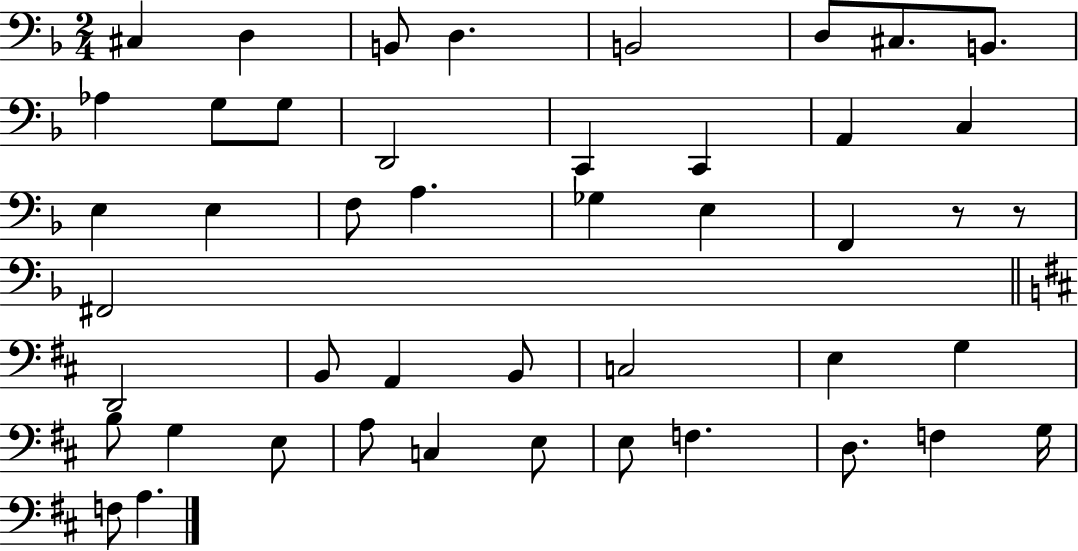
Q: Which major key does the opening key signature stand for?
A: F major